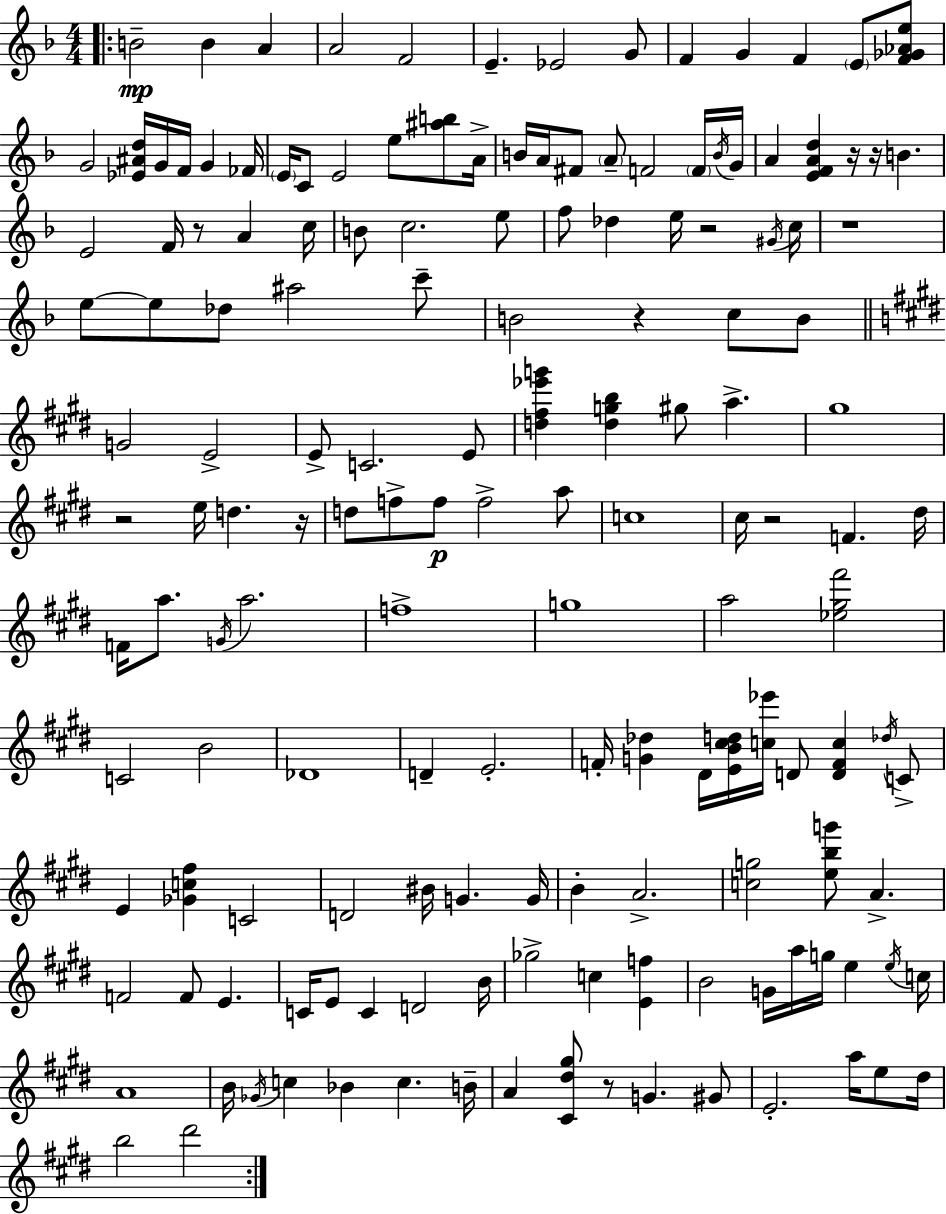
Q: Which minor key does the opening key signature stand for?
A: D minor